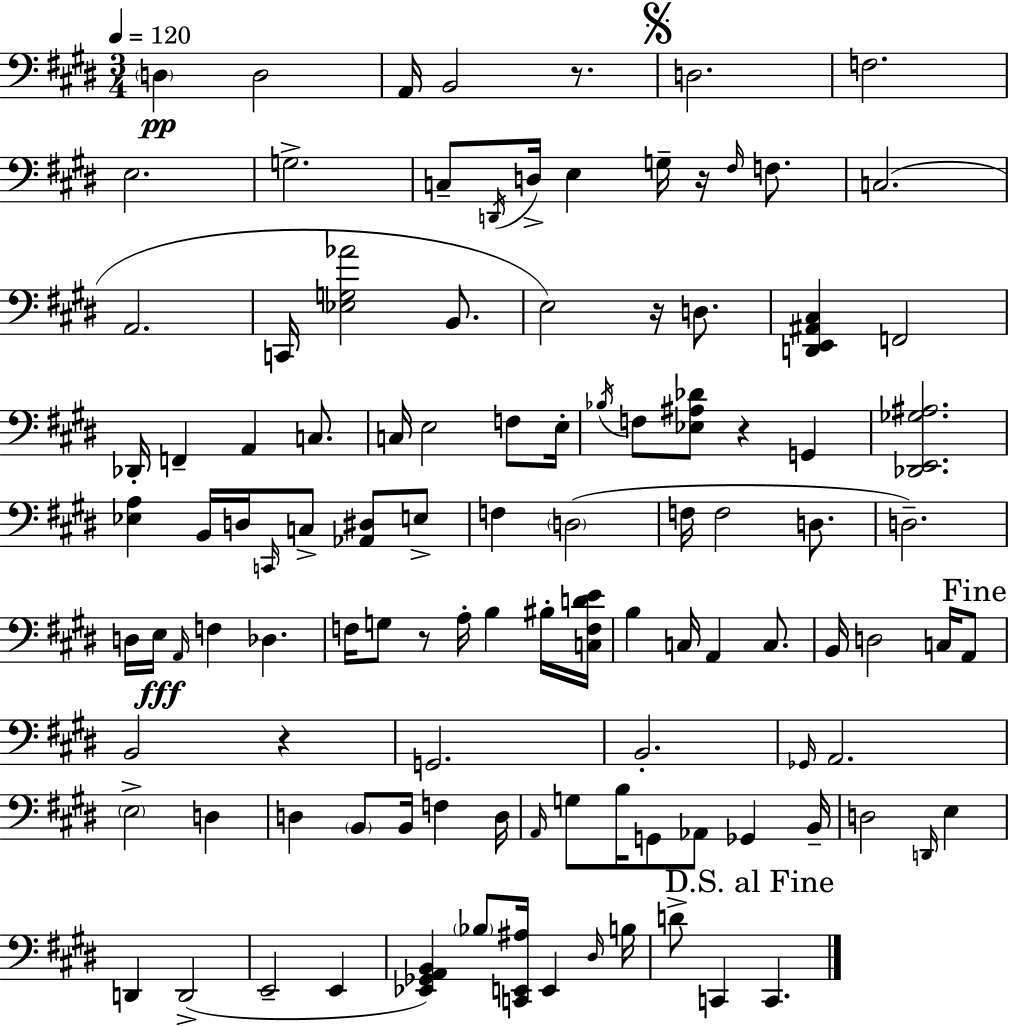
{
  \clef bass
  \numericTimeSignature
  \time 3/4
  \key e \major
  \tempo 4 = 120
  \parenthesize d4\pp d2 | a,16 b,2 r8. | \mark \markup { \musicglyph "scripts.segno" } d2. | f2. | \break e2. | g2.-> | c8-- \acciaccatura { d,16 } d16-> e4 g16-- r16 \grace { fis16 } f8. | c2.( | \break a,2. | c,16 <ees g aes'>2 b,8. | e2) r16 d8. | <d, e, ais, cis>4 f,2 | \break des,16-. f,4-- a,4 c8. | c16 e2 f8 e16-. | \acciaccatura { bes16 } f8 <ees ais des'>8 r4 g,4 | <des, e, ges ais>2. | \break <ees a>4 b,16 d16 \grace { c,16 } c8-> <aes, dis>8 e8-> | f4 \parenthesize d2( | f16 f2 d8. | d2.--) | \break d16 e16\fff \grace { a,16 } f4 des4. | f16 g8 r8 a16-. b4 bis16-. <c f d' e'>16 | b4 c16 a,4 c8. | b,16 d2 c16 a,8 | \break \once \override Score.RehearsalMark.break-visibility = #begin-of-line-invisible \once \override Score.RehearsalMark.self-alignment-X = #RIGHT \mark "Fine" b,2 r4 | g,2. | b,2.-. | \grace { ges,16 } a,2. | \break \parenthesize e2-> d4 | d4 \parenthesize b,8 b,16 f4 d16 | \grace { a,16 } g8 b16 g,8 aes,8 ges,4 b,16-- | d2 \grace { d,16 } e4 | \break d,4 d,2->( | e,2-- e,4 | <ees, ges, a, b,>4) \parenthesize bes8 <c, e, ais>16 e,4 \grace { dis16 } b16 | d'8-> c,4 c,4. | \break \once \override Score.RehearsalMark.break-visibility = #begin-of-line-invisible \once \override Score.RehearsalMark.self-alignment-X = #RIGHT \mark "D.S. al Fine" \bar "|."
}